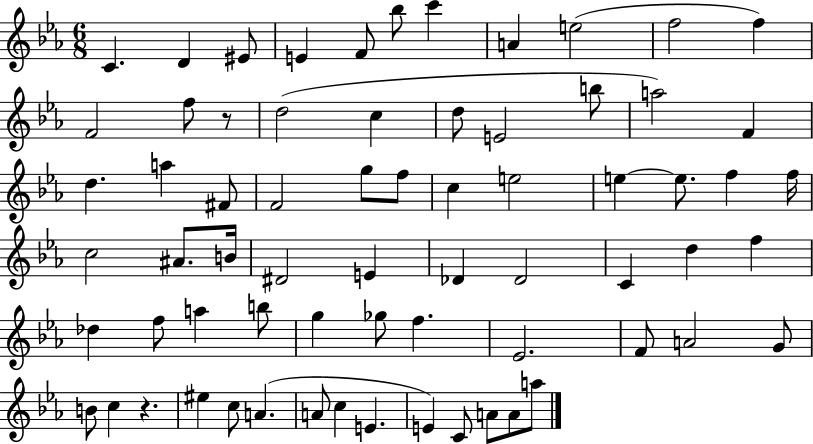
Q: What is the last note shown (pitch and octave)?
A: A5